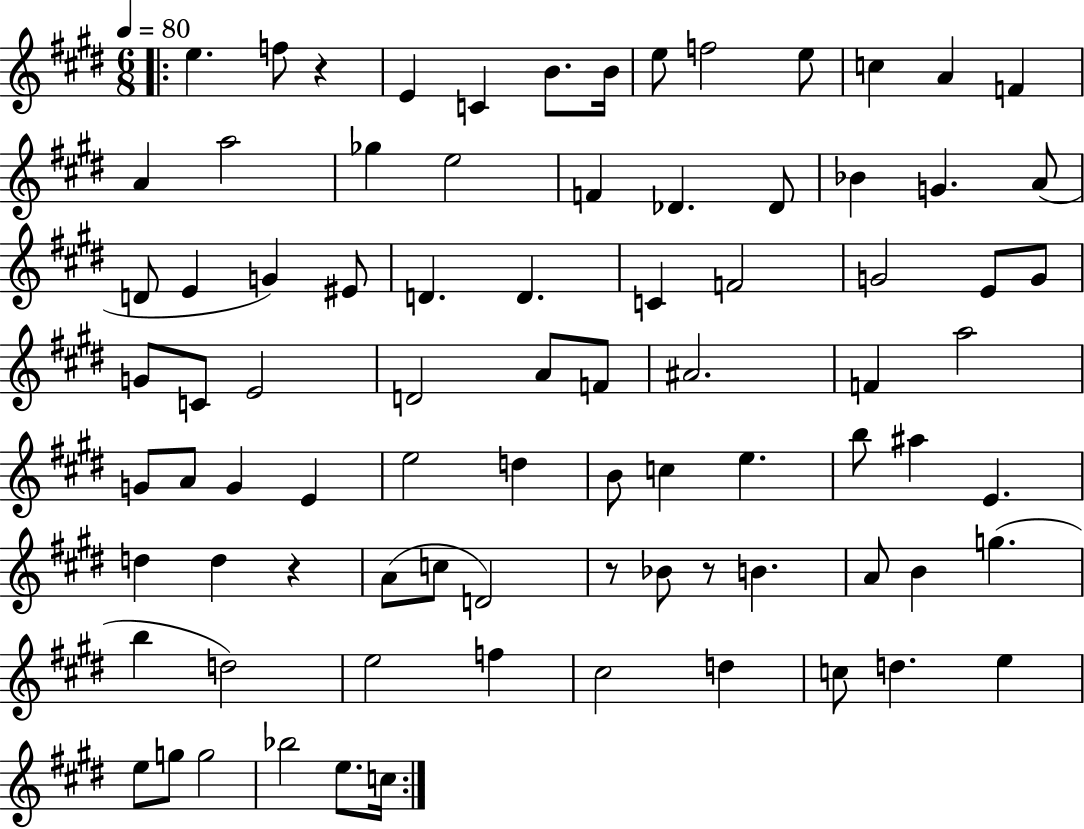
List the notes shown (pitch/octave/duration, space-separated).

E5/q. F5/e R/q E4/q C4/q B4/e. B4/s E5/e F5/h E5/e C5/q A4/q F4/q A4/q A5/h Gb5/q E5/h F4/q Db4/q. Db4/e Bb4/q G4/q. A4/e D4/e E4/q G4/q E#4/e D4/q. D4/q. C4/q F4/h G4/h E4/e G4/e G4/e C4/e E4/h D4/h A4/e F4/e A#4/h. F4/q A5/h G4/e A4/e G4/q E4/q E5/h D5/q B4/e C5/q E5/q. B5/e A#5/q E4/q. D5/q D5/q R/q A4/e C5/e D4/h R/e Bb4/e R/e B4/q. A4/e B4/q G5/q. B5/q D5/h E5/h F5/q C#5/h D5/q C5/e D5/q. E5/q E5/e G5/e G5/h Bb5/h E5/e. C5/s